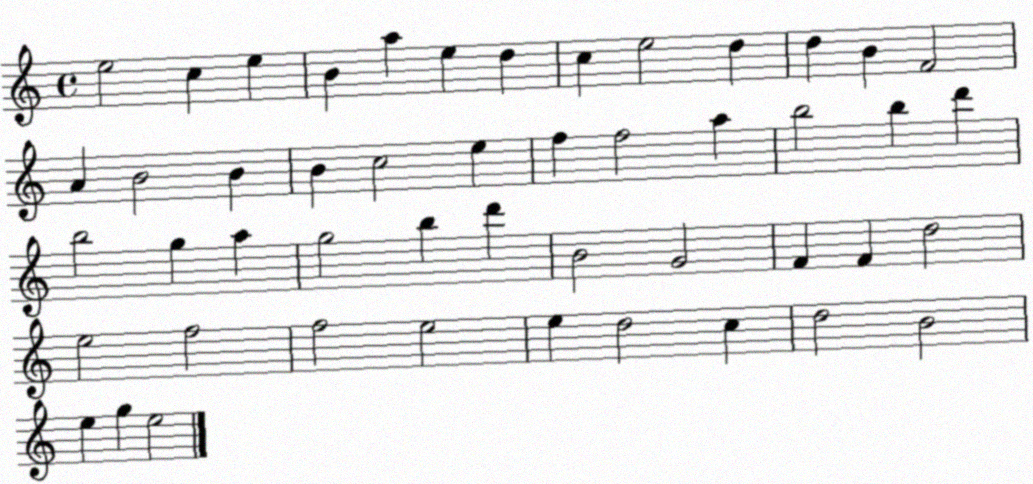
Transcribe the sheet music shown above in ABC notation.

X:1
T:
M:C
L:1/8
K:C
e4 c2 e2 | B2 a2 e2 d2 | c2 e4 d2 | d2 B2 F4 |
A2 B4 B2 | B2 c4 e2 | f2 f4 a2 | b4 b2 d'2 |
b4 g2 a2 | g4 b2 d'2 | B4 G4 | F2 F2 d4 |
e4 f4 | f4 e4 | e2 d4 c2 | d4 B4 |
e2 g2 e4 |]